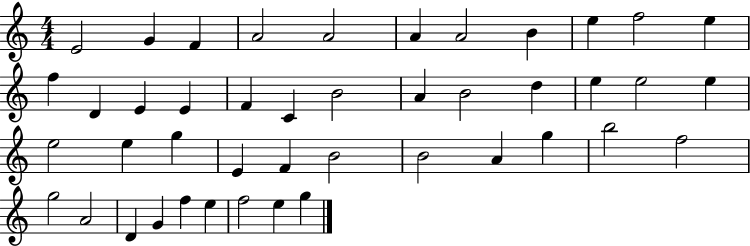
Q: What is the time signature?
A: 4/4